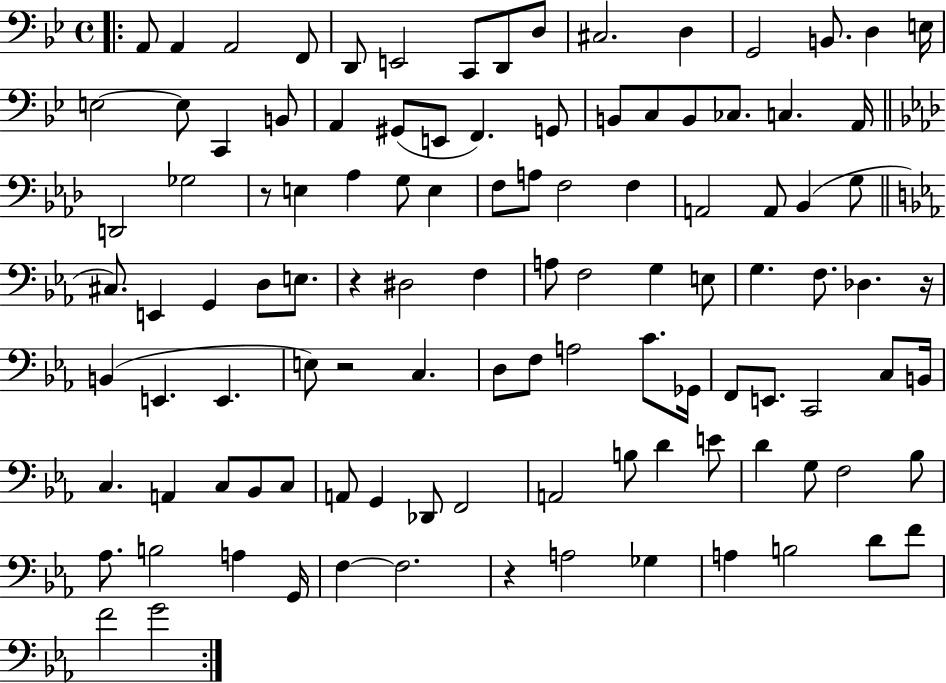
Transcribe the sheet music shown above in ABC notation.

X:1
T:
M:C
L:1/8
K:Bb clef=bass
|: A,, A,,2 A,,4 F,, | D,, =E,,4 C,, D,, D, | ^C,6 D,2 | G,,4 =B,,3/2 D,2 =E,/2 |
=E,4- =E, C,,2 =B,, | A,,2 (^G,, =E,, F,,3) =G,, | =B,, C, =B,, _C,3/2 =C,3 A,,/2 ||
K:Fm clef=bass
=D,,4 _G,4 | z =E,2 A,2 G, =E,2 | F, =A, F,4 F,2 | =A,,4 =A,, (B,,2 G, ||
K:Eb clef=bass
^C,3/2) =E,,2 G,,2 D, =E,3/2 | z2 ^D,4 F,2 | =A, F,4 G,2 =E, | G,3 F,3/2 _D,3 z/2 |
(=B,,2 =E,,3 =E,,3 | =E,) z4 C,3 | D, F, =A,4 C3/2 _G,,/2 | F,, =E,,3/2 C,,4 C, =B,,/2 |
C,3 =A,,2 C, B,, C, | =A,, G,,2 _D,, F,,4 | =A,,4 =B, D2 =E | D2 G, F,4 B, |
A,3/2 =B,4 =A,2 G,,/2 | F,2- F,6 | z2 =A,4 _G,2 | =A,2 =B,4 D F |
F4 G4 :|